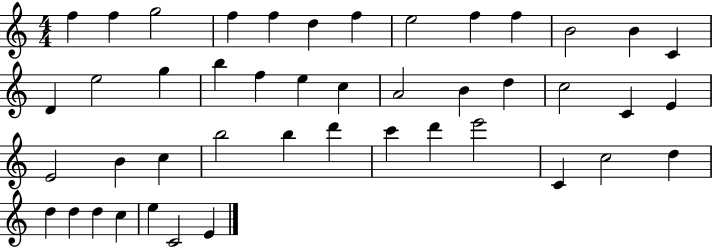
{
  \clef treble
  \numericTimeSignature
  \time 4/4
  \key c \major
  f''4 f''4 g''2 | f''4 f''4 d''4 f''4 | e''2 f''4 f''4 | b'2 b'4 c'4 | \break d'4 e''2 g''4 | b''4 f''4 e''4 c''4 | a'2 b'4 d''4 | c''2 c'4 e'4 | \break e'2 b'4 c''4 | b''2 b''4 d'''4 | c'''4 d'''4 e'''2 | c'4 c''2 d''4 | \break d''4 d''4 d''4 c''4 | e''4 c'2 e'4 | \bar "|."
}